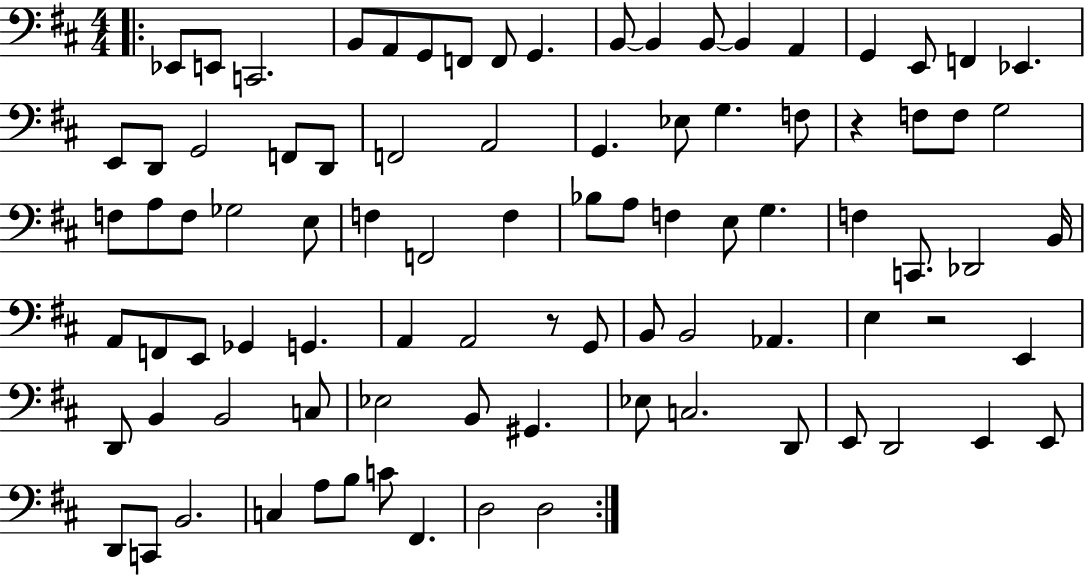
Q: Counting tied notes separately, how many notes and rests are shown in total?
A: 89